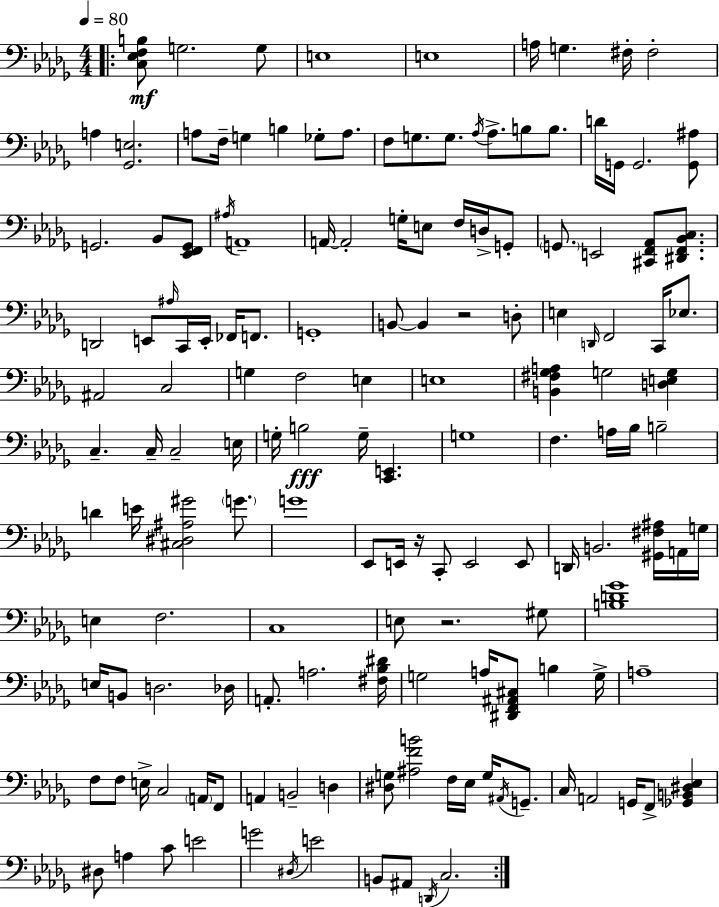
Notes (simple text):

[C3,Eb3,F3,B3]/e G3/h. G3/e E3/w E3/w A3/s G3/q. F#3/s F#3/h A3/q [Gb2,E3]/h. A3/e F3/s G3/q B3/q Gb3/e A3/e. F3/e G3/e. G3/e. {Ab3/s} Ab3/e. B3/e B3/e. D4/s G2/s G2/h. [G2,A#3]/e G2/h. Bb2/e [Eb2,F2,G2]/e {A#3/s} A2/w A2/s A2/h G3/s E3/e F3/s D3/s G2/e G2/e. E2/h [C#2,F2,Ab2]/e [D#2,F2,Bb2,C3]/e. D2/h E2/e {A#3/s} C2/s E2/s Fb2/s F2/e. G2/w B2/e B2/q R/h D3/e E3/q {D2/s} F2/h C2/s Eb3/e. A#2/h C3/h G3/q F3/h E3/q E3/w [B2,F#3,Gb3,A3]/q G3/h [D3,E3,G3]/q C3/q. C3/s C3/h E3/s G3/s B3/h G3/s [C2,E2]/q. G3/w F3/q. A3/s Bb3/s B3/h D4/q E4/s [C#3,D#3,A#3,G#4]/h G4/e. G4/w Eb2/e E2/s R/s C2/e E2/h E2/e D2/s B2/h. [G#2,F#3,A#3]/s A2/s G3/s E3/q F3/h. C3/w E3/e R/h. G#3/e [B3,D4,Gb4]/w E3/s B2/e D3/h. Db3/s A2/e. A3/h. [F#3,Bb3,D#4]/s G3/h A3/s [D#2,F2,A#2,C#3]/e B3/q G3/s A3/w F3/e F3/e E3/s C3/h A2/s F2/e A2/q B2/h D3/q [D#3,G3]/e [A#3,F4,B4]/h F3/s Eb3/s G3/s {A#2/s} G2/e. C3/s A2/h G2/s F2/e [Gb2,B2,D#3,Eb3]/q D#3/e A3/q C4/e E4/h G4/h {D#3/s} E4/h B2/e A#2/e {D2/s} C3/h.